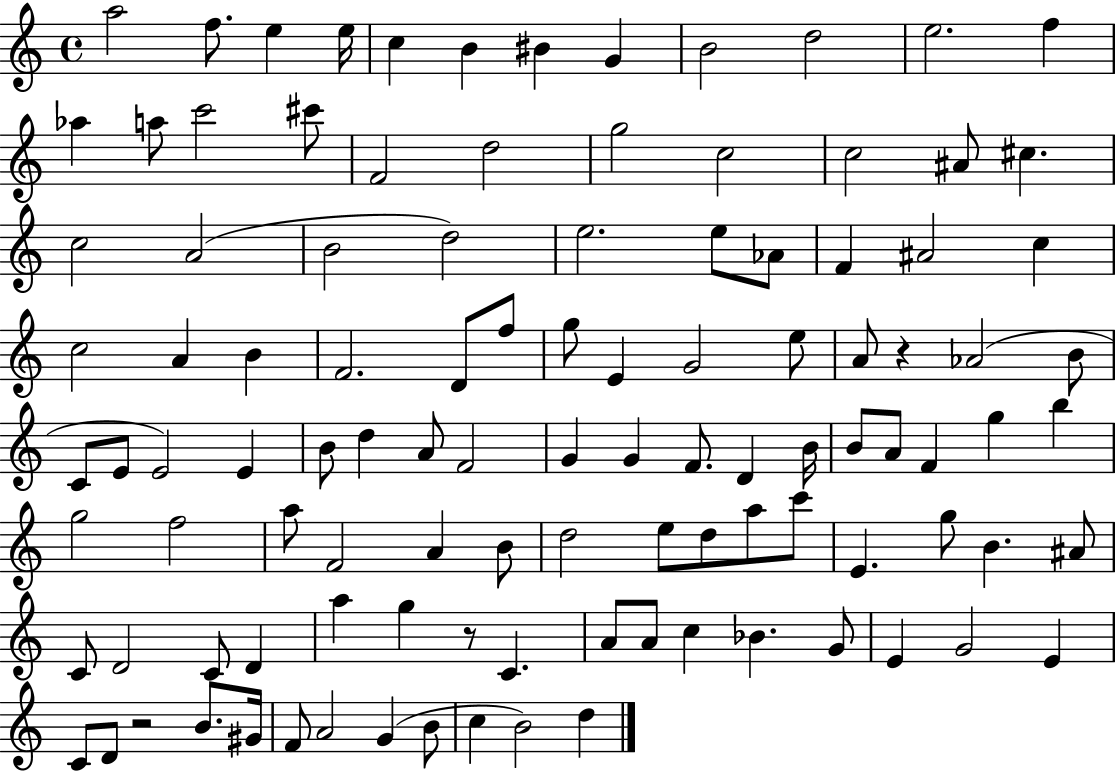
{
  \clef treble
  \time 4/4
  \defaultTimeSignature
  \key c \major
  a''2 f''8. e''4 e''16 | c''4 b'4 bis'4 g'4 | b'2 d''2 | e''2. f''4 | \break aes''4 a''8 c'''2 cis'''8 | f'2 d''2 | g''2 c''2 | c''2 ais'8 cis''4. | \break c''2 a'2( | b'2 d''2) | e''2. e''8 aes'8 | f'4 ais'2 c''4 | \break c''2 a'4 b'4 | f'2. d'8 f''8 | g''8 e'4 g'2 e''8 | a'8 r4 aes'2( b'8 | \break c'8 e'8 e'2) e'4 | b'8 d''4 a'8 f'2 | g'4 g'4 f'8. d'4 b'16 | b'8 a'8 f'4 g''4 b''4 | \break g''2 f''2 | a''8 f'2 a'4 b'8 | d''2 e''8 d''8 a''8 c'''8 | e'4. g''8 b'4. ais'8 | \break c'8 d'2 c'8 d'4 | a''4 g''4 r8 c'4. | a'8 a'8 c''4 bes'4. g'8 | e'4 g'2 e'4 | \break c'8 d'8 r2 b'8. gis'16 | f'8 a'2 g'4( b'8 | c''4 b'2) d''4 | \bar "|."
}